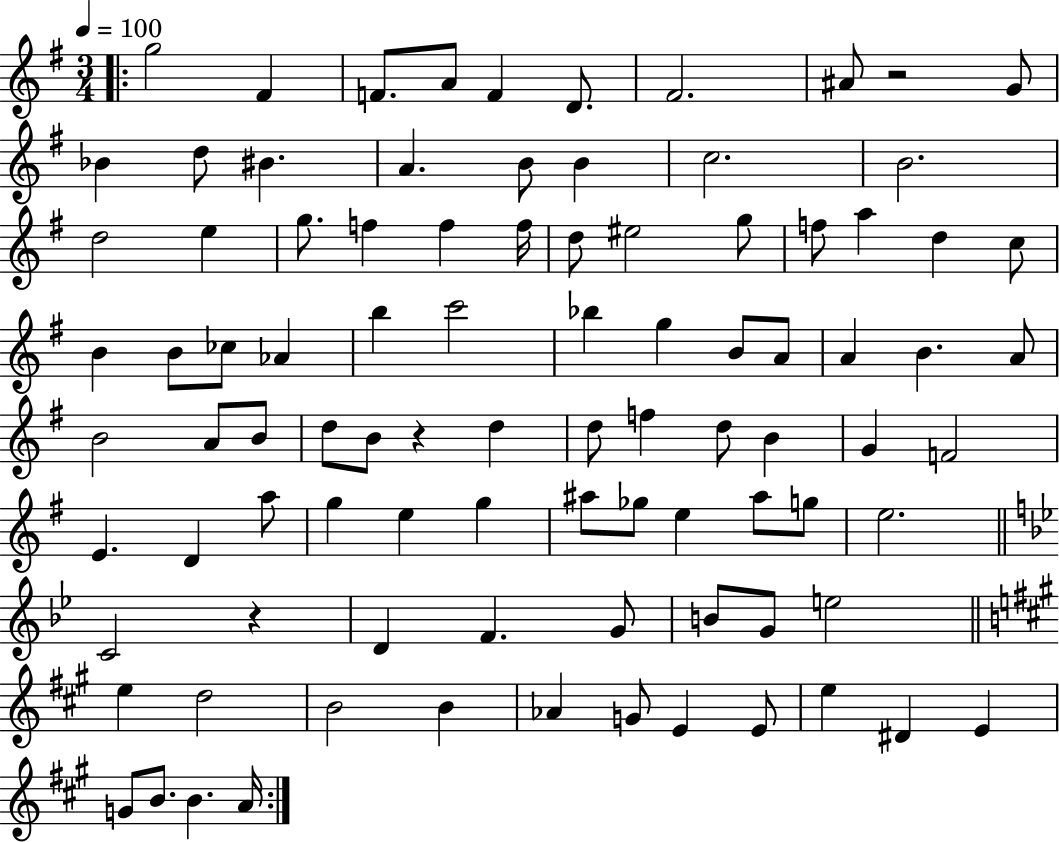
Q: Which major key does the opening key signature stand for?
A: G major